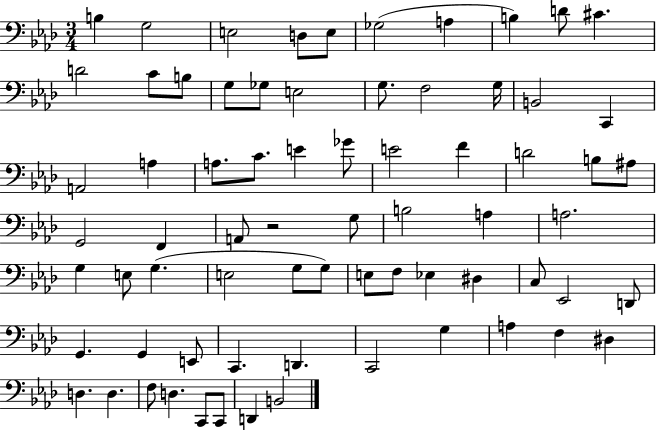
X:1
T:
M:3/4
L:1/8
K:Ab clef=bass
=B,2 G,4 | =E,4 =D, =E, | (_G,4 =A,2 | =B,2) =D ^C3 |
=D4 C =B, | G, _G, =E,4 | G,3/2 F,4 G,/2 | =B,,4 C,,2 |
=A,,4 =A,2 | =A,3/2 C3/2 =E2 _G | =E4 F2 | =D4 =B, ^A, |
G,,4 F,,2 | =A,, z4 G, | =B,4 =A,2 | =A,6 |
G,2 =E, (G,3 | =E,4 G, G,) | =E, F, _E,2 ^D,2 | C, E,,4 =D,, |
G,,3 G,,2 =E,, | C,,3 =D,,3 | C,,4 G,2 | =A,2 F,2 ^D,2 |
=D,3 =D,3 | F, =D,3 C,, C,, | =D,,2 =B,,4 |]